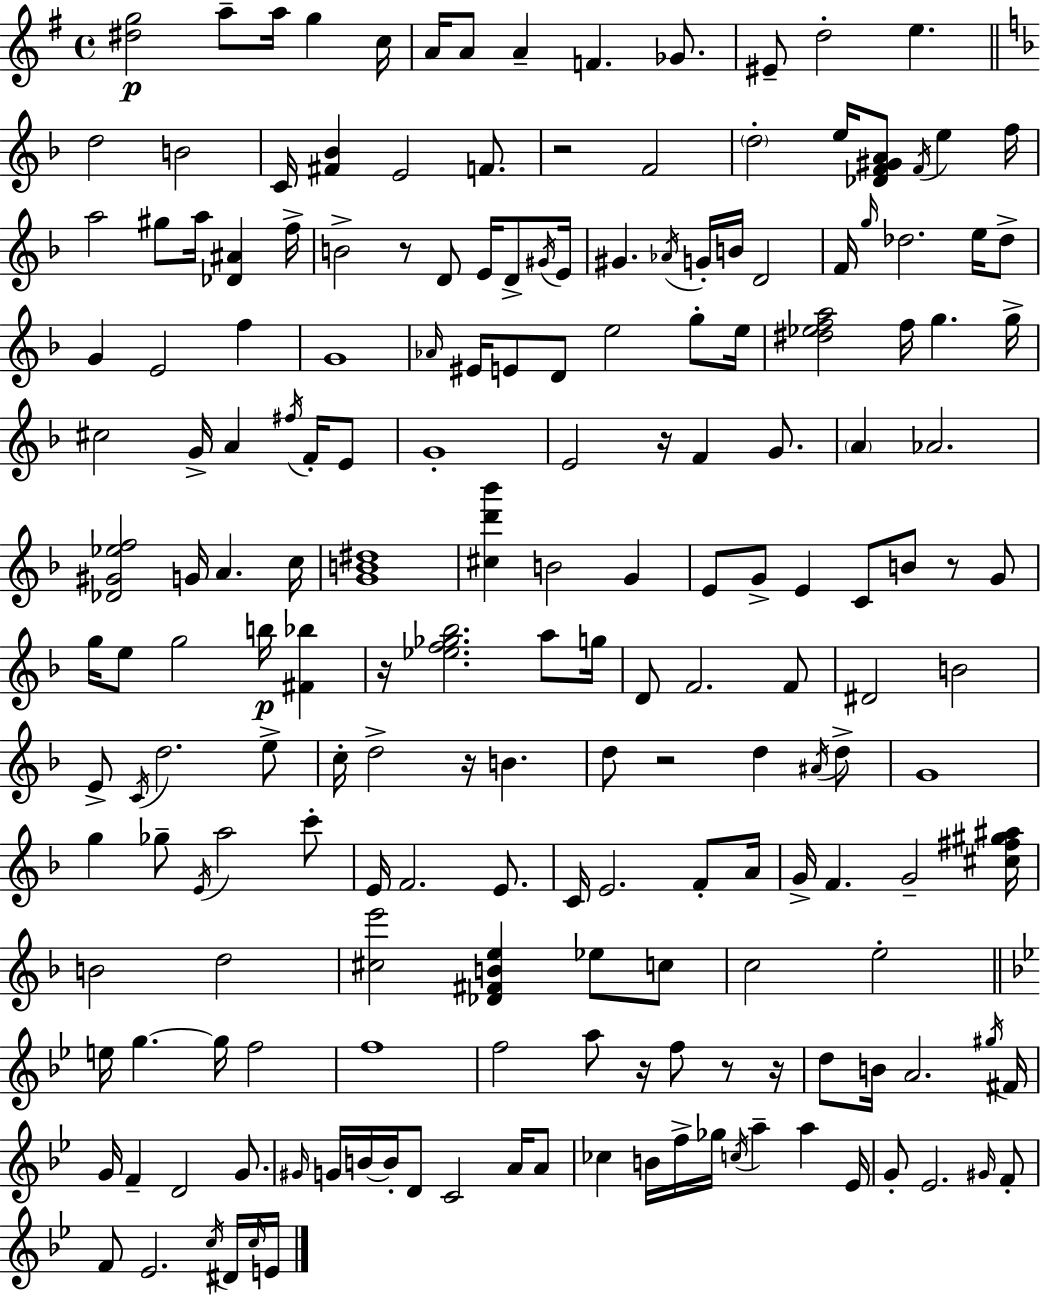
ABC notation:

X:1
T:
M:C
L:1/8
K:G
!p![^dg]4 !tenuto!a a/2 g2 c/2 | A/2 A !tenuto!A2 =F3 _G3/2 | !tenuto!^E .d4 =e3 ||
K:F
d4 =B4 | C/2 [^FB]2 E4 =F3/2 | z4 F4 | .d4 e/2 [_DF^GA] {/F/2} e2 f/2 |
a4 ^g a/2 [_D^A]2 !accent!f/2 | !accent!=B4 z D E/2 !accent!D {/^G/2} E/2 | ^G3 {/_A/2} .=G/2 =B/2 D4 | F/2 {g/2} _d6 e/2 !accent!_d |
G2 E4 f2 | G8 | {_A/2} ^E/2 =E D =e4 .g =e/2 | [^d_efa]4 f/2 g3 !accent!g/2 |
^c4 !accent!G/2 A2 {/^f/2} .=F/2 E | .G8 | E4 z/2 F2 G3/2 | A2 _A6 |
[_D^G_ef]4 =G/2 A3 c/2 | [G=B^d]8 | [^cd'b']2 =B4 G2 | E !accent!G E2 C =B z G |
g/2 e g4 !p!=b/2 [^F_b]2 | z/2 [_ef_gb]6 a =g/2 | D F6 F | ^D4 =B4 |
!accent!E {/C/2} d6 !accent!e | .c/2 !accent!d4 z/2 =B3 | d z4 d2 {/^A/2} !accent!d | G8 |
g2 !tenuto!_g {/E/2} a4 .c' | E/2 F6 E3/2 | C/2 E6 .F A/2 | !accent!G/2 F3 !tenuto!G4 [^c^f^g^a]/2 |
=B4 d4 | [^ce']4 [_D^F=Be]2 _e =c | c4 .e4 ||
K:Gm
=e/2 g3- g/2 f4 | f8 | f4 a z/2 f z z/2 | d =B/2 A6 {/^g/2} ^F/2 |
G/2 !tenuto!F2 D4 G3/2 | {^G/2} =G/2 =B/2- .=B/2 D C4 A/2 A | _c2 =B/2 !accent!f/2 _g/2 {/=c/2} !tenuto!a2 a2 E/2 | .G E6 {^G/2} .F |
F E6 {/c/2} ^D/2 {c/2} =E/2 |]